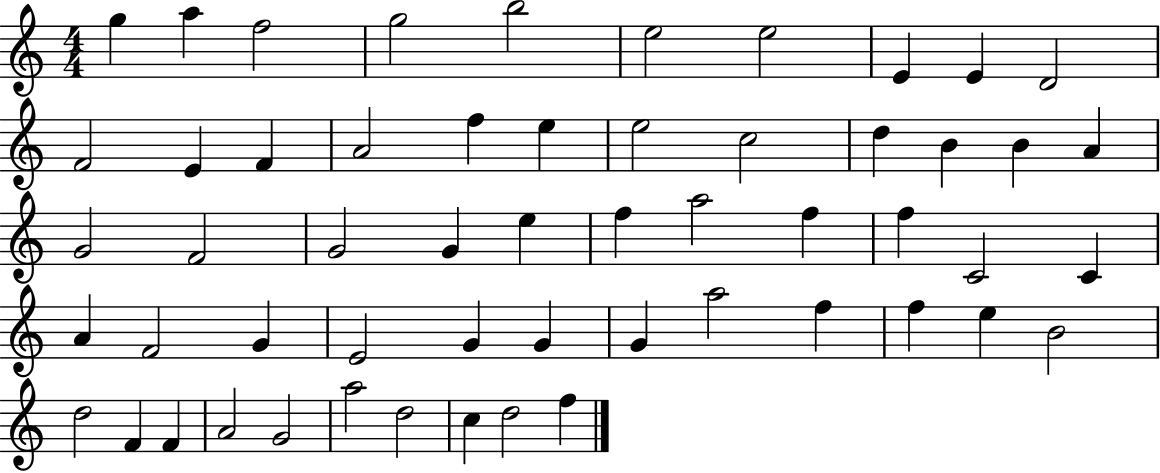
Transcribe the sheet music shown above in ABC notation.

X:1
T:
M:4/4
L:1/8
K:C
g2 a2 f4 | g4 b4 | e4 e4 | E2 E2 D4 |
F4 E2 F2 | A4 f2 e2 | e4 c4 | d2 B2 B2 A2 |
G4 F4 | G4 G2 e2 | f2 a4 f2 | f2 C4 C2 |
A2 F4 G2 | E4 G2 G2 | G2 a4 f2 | f2 e2 B4 |
d4 F2 F2 | A4 G4 | a4 d4 | c2 d4 f2 |]